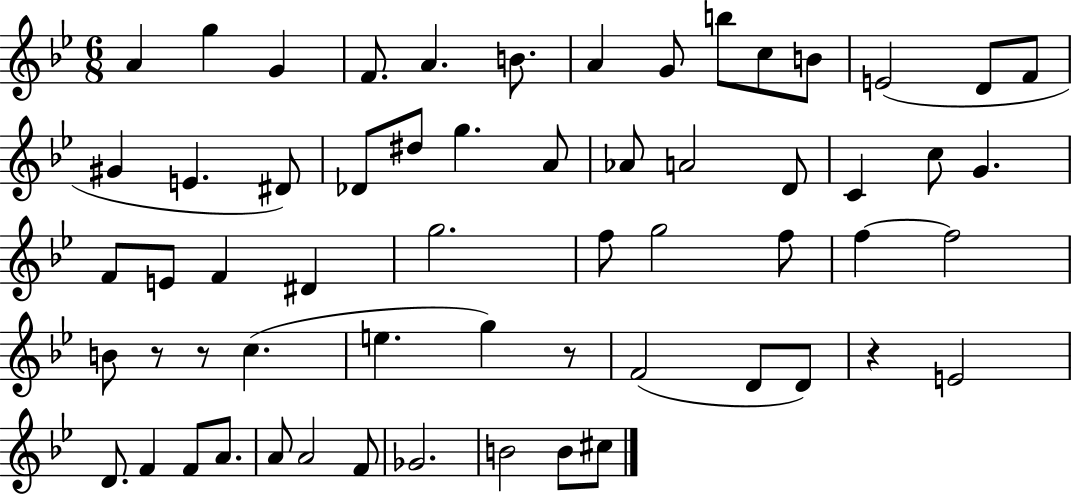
{
  \clef treble
  \numericTimeSignature
  \time 6/8
  \key bes \major
  a'4 g''4 g'4 | f'8. a'4. b'8. | a'4 g'8 b''8 c''8 b'8 | e'2( d'8 f'8 | \break gis'4 e'4. dis'8) | des'8 dis''8 g''4. a'8 | aes'8 a'2 d'8 | c'4 c''8 g'4. | \break f'8 e'8 f'4 dis'4 | g''2. | f''8 g''2 f''8 | f''4~ f''2 | \break b'8 r8 r8 c''4.( | e''4. g''4) r8 | f'2( d'8 d'8) | r4 e'2 | \break d'8. f'4 f'8 a'8. | a'8 a'2 f'8 | ges'2. | b'2 b'8 cis''8 | \break \bar "|."
}